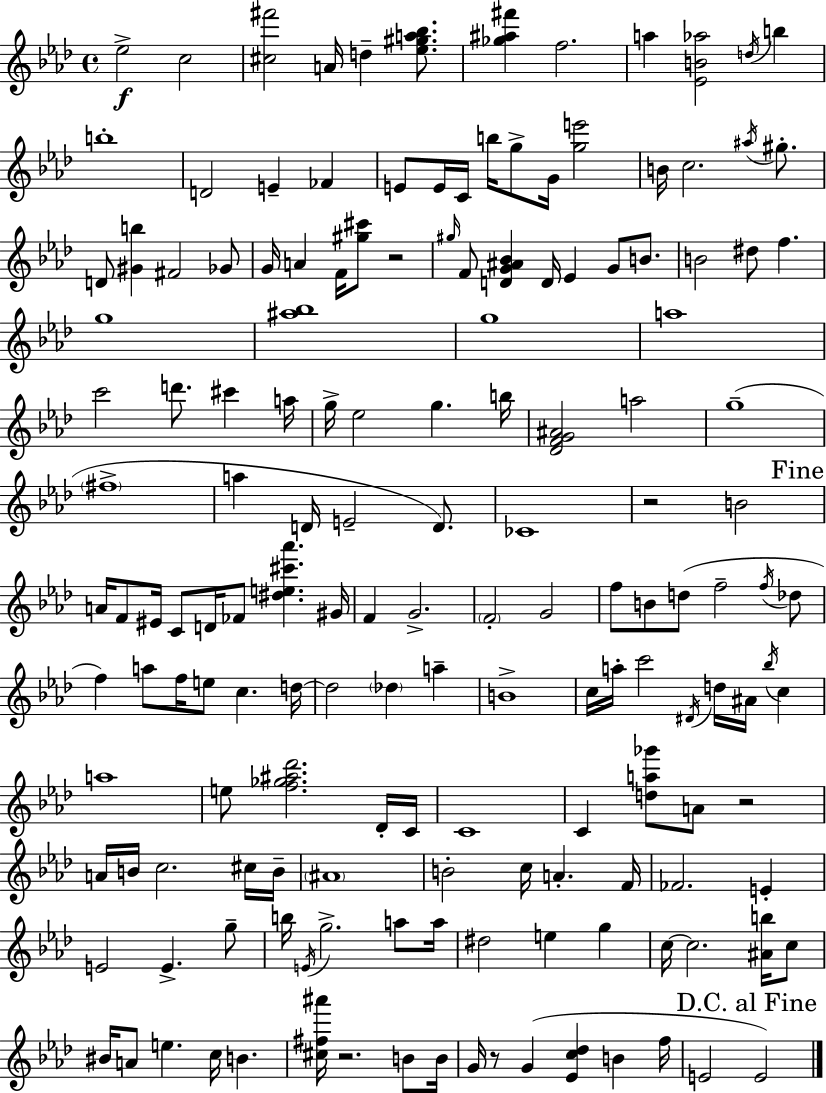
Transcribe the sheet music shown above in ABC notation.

X:1
T:
M:C
L:1/8
K:Ab
!f!!accent!e4 c4 | [^c^f']4 =A/2 !tenuto!=d2 [e^g=ab]3/2 | [_g^a^f']2 =f6 | =a2 [E=B_a]4 {/=d/2} =b2 |
.=b8 | =D4 !tenuto!=E2 _F2 | =E =E/2 C/2 =b/2 !accent!g G/2 [g=e']4 | =B/2 c6 {/^a/2} .^g3/2 |
=D [^G=b]2 ^F4 _G | G/2 =A2 F/2 [^g^c'] z4 | {^g/2} F [=D=G^AB]2 =D/2 E2 =G =B3/2 | =B4 ^d f3 |
g8 | [^ab]8 | g8 | =a8 |
c'4 =d'3/2 ^c'2 =a/2 | !accent!g/2 e4 g3 =b/2 | [DFG^A]4 =a4 | (!tenuto!g8 |
!accent!^f8 | =a2 =D/2 !tenuto!=E4 =D3/2) | _C8 | z4 =B4 "^Fine"|
=A/2 F ^E/2 C =D/2 _F [^d=e^c'_a']3 ^G/2 | F2 !accent!G6 | .F4 G4 | f =B (=d !tenuto!f4 {/f/2} _d |
f2) =a f/2 =e c3 =d/2- | =d4 _d2 !tenuto!=a2 | !accent!=B8 | c/2 .=a/2 c'4 {/^D/2} =d/2 ^A/2 {/b/2} c2 |
=a8 | =e [f_g^ad']6 .D/2 C/2 | C8 | C2 [=d=a_g'] =A z4 |
=A/2 =B/2 c6 ^c/2 !tenuto!=B/2 | ^A8 | .=B4 c/2 .=A3 F/2 | _F6 .=E2 |
=E4 !accent!=E3 !tenuto!g | =b/2 {/=E/2} !accent!g6 =a =a/2 | ^d4 =e2 g2 | c/2- c6 [^A=b]/2 c |
^B/2 =A =e3 c/2 =B3 | [^c^f^a']/2 z6 =B =B/2 | G/2 z (G2 [Ecd]2 =B2 f/2 | =E4 =E4) "^D.C. al Fine"|]